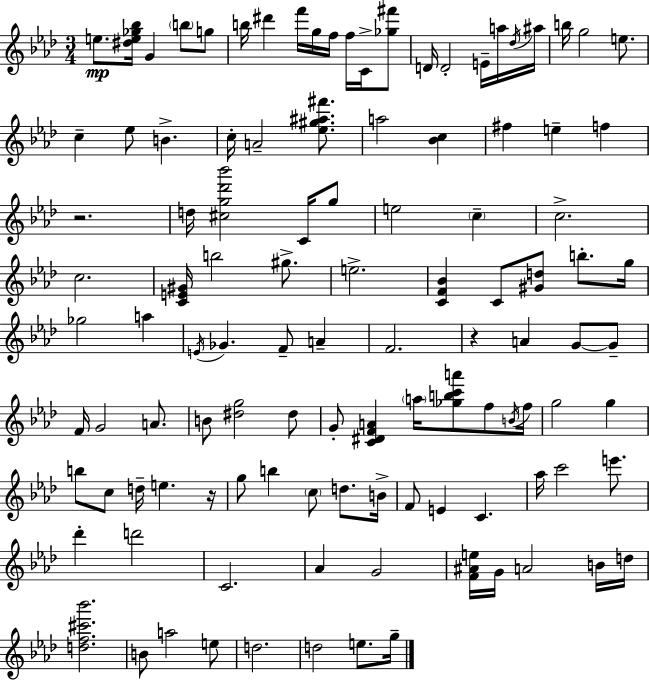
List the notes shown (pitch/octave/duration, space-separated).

E5/e. [D#5,E5,Gb5,Bb5]/s G4/q B5/e G5/e B5/s D#6/q F6/s G5/s F5/s F5/s C4/s [Gb5,F#6]/e D4/s D4/h E4/s A5/s {Db5/s} A#5/s B5/s G5/h E5/e. C5/q Eb5/e B4/q. C5/s A4/h [Eb5,G#5,A#5,F#6]/e. A5/h [Bb4,C5]/q F#5/q E5/q F5/q R/h. D5/s [C#5,G5,Db6,Bb6]/h C4/s G5/e E5/h C5/q C5/h. C5/h. [C4,E4,G#4]/s B5/h G#5/e. E5/h. [C4,F4,Bb4]/q C4/e [G#4,D5]/e B5/e. G5/s Gb5/h A5/q {E4/s} Gb4/q. F4/e A4/q F4/h. R/q A4/q G4/e G4/e F4/s G4/h A4/e. B4/e [D#5,G5]/h D#5/e G4/e [C4,D#4,F4,A4]/q A5/s [Gb5,B5,C6,A6]/e F5/e {B4/s} F5/s G5/h G5/q B5/e C5/e D5/s E5/q. R/s G5/e B5/q C5/e D5/e. B4/s F4/e E4/q C4/q. Ab5/s C6/h E6/e. Db6/q D6/h C4/h. Ab4/q G4/h [F4,A#4,E5]/s G4/s A4/h B4/s D5/s [D5,F5,C#6,Bb6]/h. B4/e A5/h E5/e D5/h. D5/h E5/e. G5/s